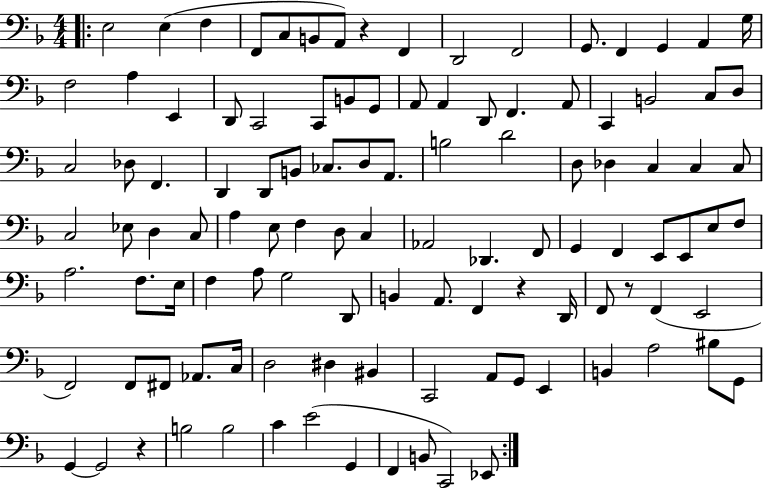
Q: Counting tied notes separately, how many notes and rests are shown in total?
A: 111